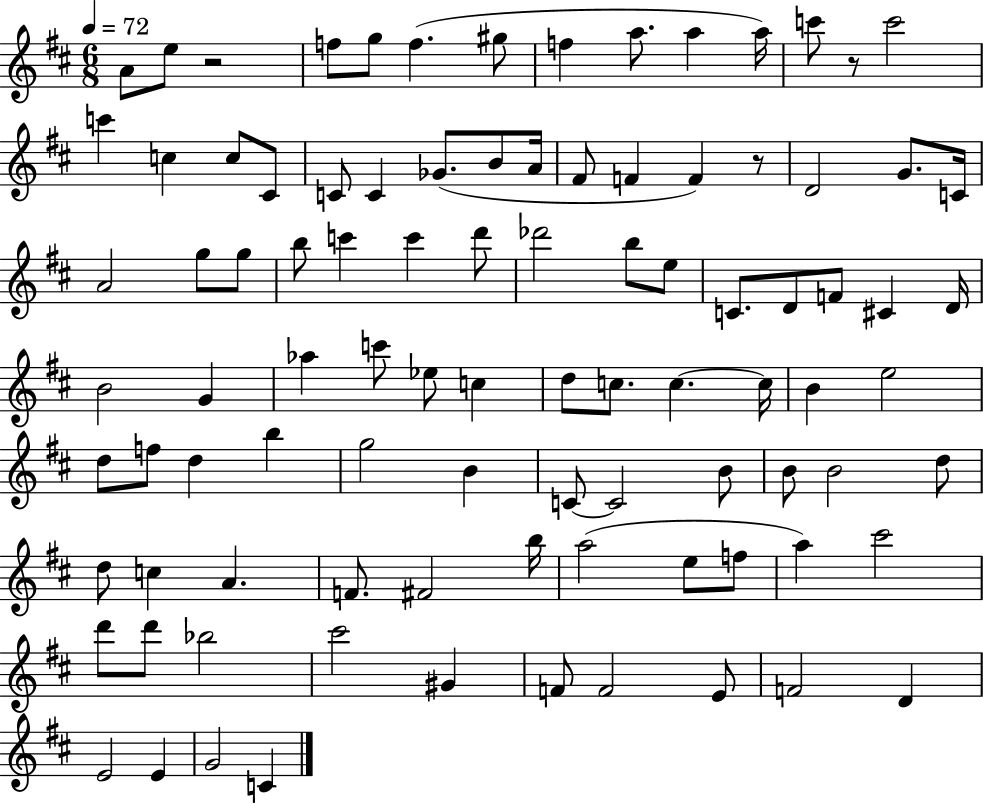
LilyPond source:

{
  \clef treble
  \numericTimeSignature
  \time 6/8
  \key d \major
  \tempo 4 = 72
  a'8 e''8 r2 | f''8 g''8 f''4.( gis''8 | f''4 a''8. a''4 a''16) | c'''8 r8 c'''2 | \break c'''4 c''4 c''8 cis'8 | c'8 c'4 ges'8.( b'8 a'16 | fis'8 f'4 f'4) r8 | d'2 g'8. c'16 | \break a'2 g''8 g''8 | b''8 c'''4 c'''4 d'''8 | des'''2 b''8 e''8 | c'8. d'8 f'8 cis'4 d'16 | \break b'2 g'4 | aes''4 c'''8 ees''8 c''4 | d''8 c''8. c''4.~ c''16 | b'4 e''2 | \break d''8 f''8 d''4 b''4 | g''2 b'4 | c'8~ c'2 b'8 | b'8 b'2 d''8 | \break d''8 c''4 a'4. | f'8. fis'2 b''16 | a''2( e''8 f''8 | a''4) cis'''2 | \break d'''8 d'''8 bes''2 | cis'''2 gis'4 | f'8 f'2 e'8 | f'2 d'4 | \break e'2 e'4 | g'2 c'4 | \bar "|."
}